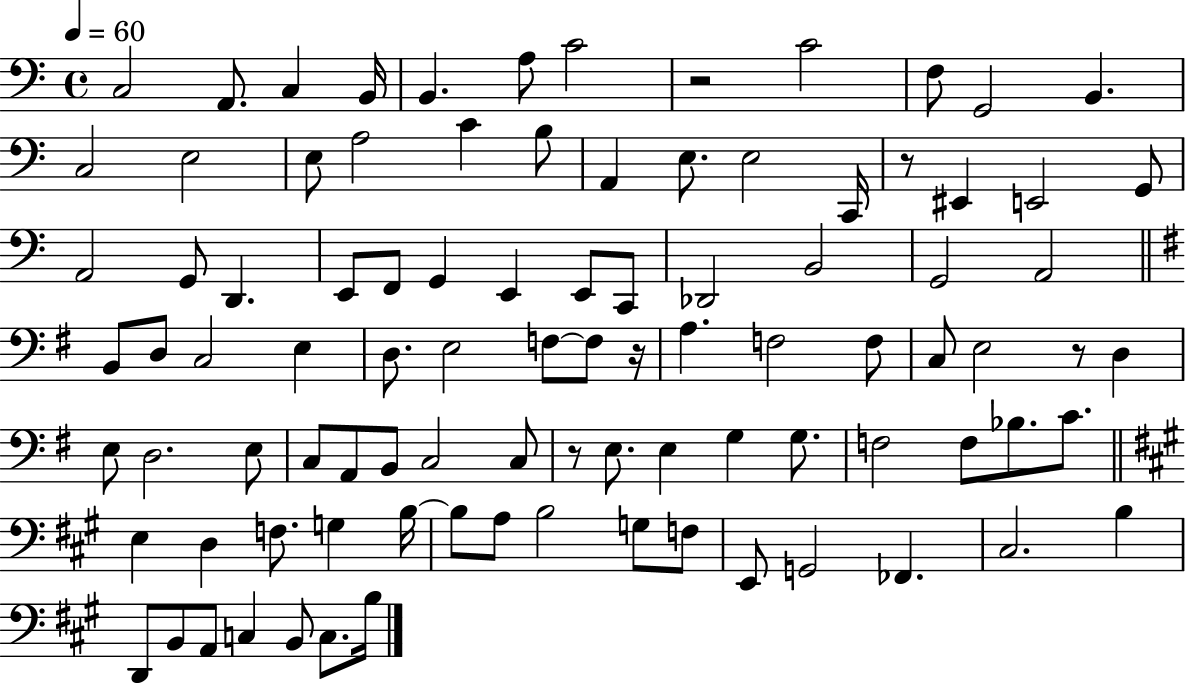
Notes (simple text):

C3/h A2/e. C3/q B2/s B2/q. A3/e C4/h R/h C4/h F3/e G2/h B2/q. C3/h E3/h E3/e A3/h C4/q B3/e A2/q E3/e. E3/h C2/s R/e E#2/q E2/h G2/e A2/h G2/e D2/q. E2/e F2/e G2/q E2/q E2/e C2/e Db2/h B2/h G2/h A2/h B2/e D3/e C3/h E3/q D3/e. E3/h F3/e F3/e R/s A3/q. F3/h F3/e C3/e E3/h R/e D3/q E3/e D3/h. E3/e C3/e A2/e B2/e C3/h C3/e R/e E3/e. E3/q G3/q G3/e. F3/h F3/e Bb3/e. C4/e. E3/q D3/q F3/e. G3/q B3/s B3/e A3/e B3/h G3/e F3/e E2/e G2/h Fb2/q. C#3/h. B3/q D2/e B2/e A2/e C3/q B2/e C3/e. B3/s